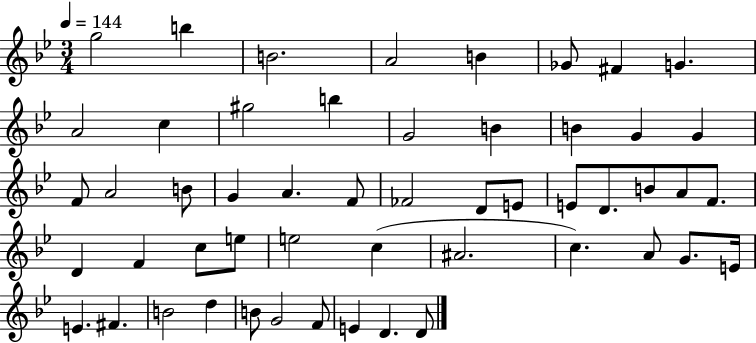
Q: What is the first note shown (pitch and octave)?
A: G5